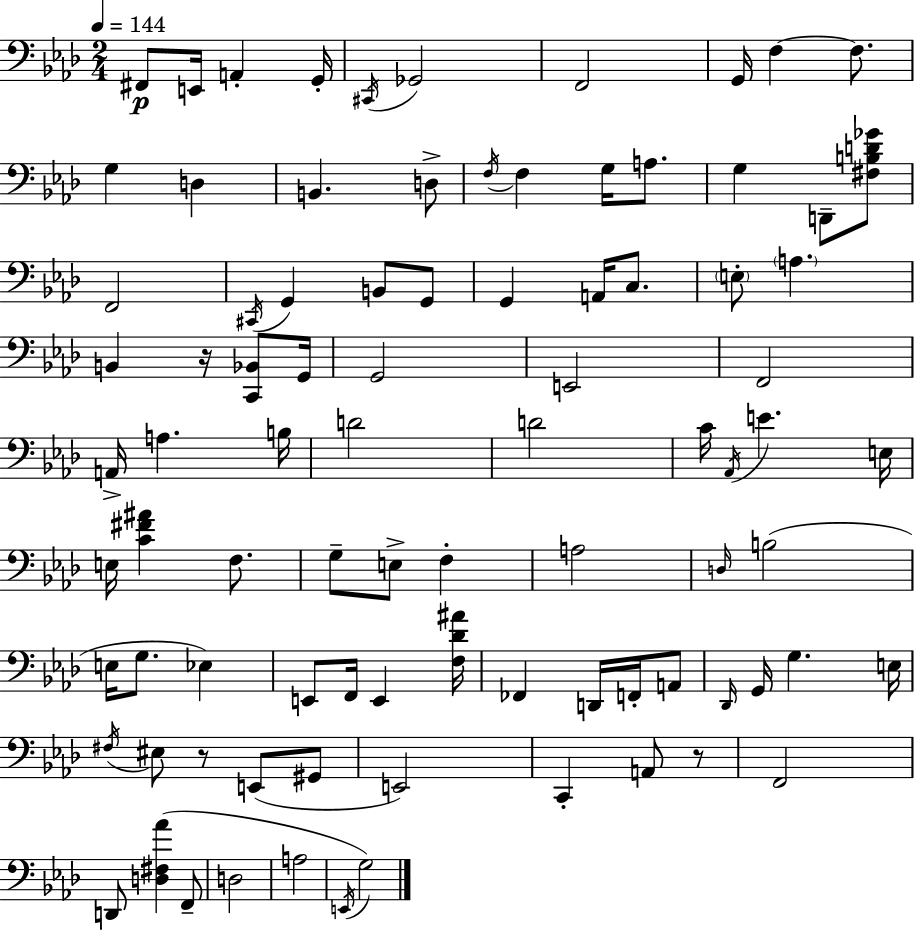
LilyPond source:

{
  \clef bass
  \numericTimeSignature
  \time 2/4
  \key aes \major
  \tempo 4 = 144
  fis,8\p e,16 a,4-. g,16-. | \acciaccatura { cis,16 } ges,2 | f,2 | g,16 f4~ f8. | \break g4 d4 | b,4. d8-> | \acciaccatura { f16 } f4 g16 a8. | g4 d,8-- <fis b d' ges'>8 | \break f,2 | \acciaccatura { cis,16 } g,4 b,8 g,8 | g,4 a,16 c8. | \parenthesize e8-. \parenthesize a4. | \break b,4 r16 <c, bes,>8 g,16 | g,2 | e,2 | f,2 | \break a,16-> a4. b16 | d'2 | d'2 | c'16 \acciaccatura { aes,16 } e'4. e16 | \break e16 <c' fis' ais'>4 f8. | g8-- e8-> f4-. | a2 | \grace { d16 } b2( | \break e16 g8. ees4) | e,8 f,16 e,4 <f des' ais'>16 | fes,4 d,16 f,16-. a,8 | \grace { des,16 } g,16 g4. e16 | \break \acciaccatura { fis16 } eis8 r8 e,8( gis,8 | e,2) | c,4-. a,8 r8 | f,2 | \break d,8 <d fis aes'>4( f,8-- | d2 | a2 | \acciaccatura { e,16 } g2) | \break \bar "|."
}